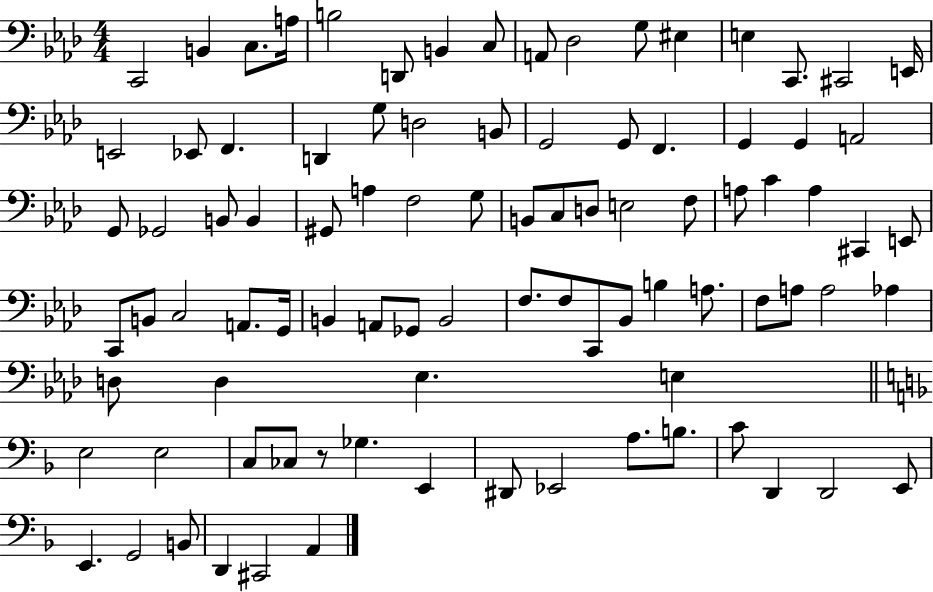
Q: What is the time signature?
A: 4/4